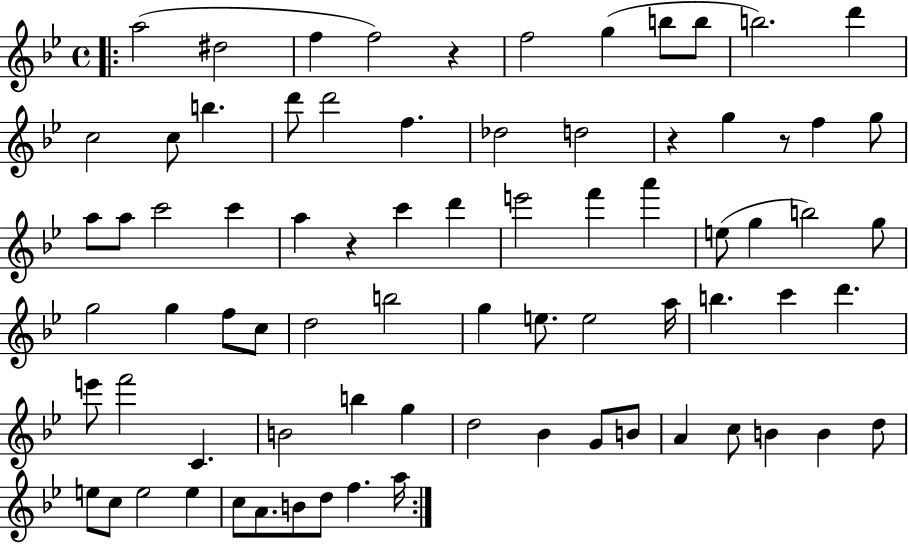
X:1
T:
M:C
L:1/8
K:Bb
|: (a4 ^d4 | f2 f4) z2 | f4 (g2 =b =b | =b6) d'2 |
c4 c =b3 | d' d'4 f3 | _d4 =d4 | z2 g2 z f2 g |
a a c'4 c'2 | a2 z2 c'2 d'2 | =e'4 f'2 a'2 | (=e g2 =b4) g |
g4 g2 f c | d4 =b4 | g2 =e3/2 =e4 a/2 | =b3 c'2 d'3 |
=e' f'4 C3 | =B4 =b2 g2 | d4 B2 G =B | A2 c =B2 =B2 d |
=e c =e4 =e2 | c A3/2 =B d f3 a/2 :|